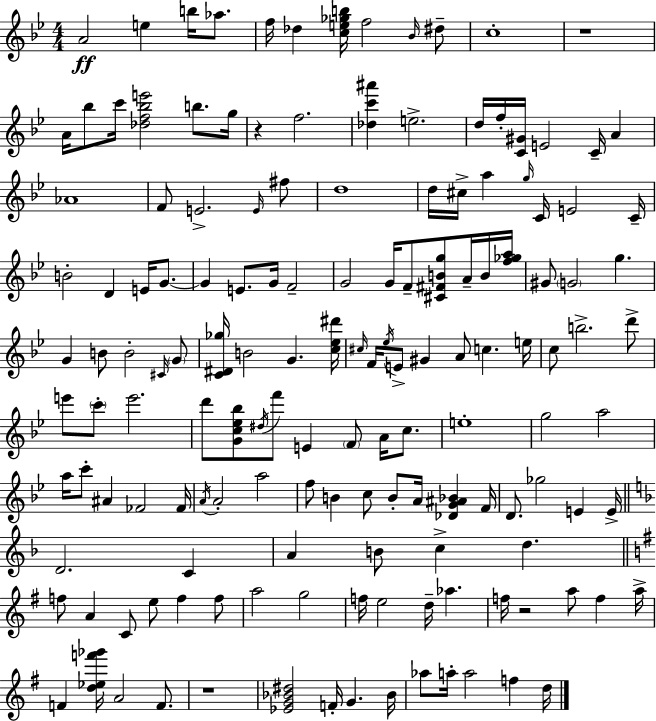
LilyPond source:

{
  \clef treble
  \numericTimeSignature
  \time 4/4
  \key g \minor
  a'2\ff e''4 b''16 aes''8. | f''16 des''4 <c'' e'' ges'' b''>16 f''2 \grace { bes'16 } dis''8-- | c''1-. | r1 | \break a'16 bes''8 c'''16 <des'' f'' bes'' e'''>2 b''8. g''16 | r4 f''2. | <des'' c''' ais'''>4 e''2.-> | d''16 f''16-. <c' gis'>16 e'2 c'16-- a'4 | \break aes'1 | f'8 e'2.-> \grace { e'16 } fis''8 | d''1 | d''16 cis''16-> a''4 \grace { g''16 } c'16 e'2 c'16-- | \break b'2-. d'4 e'16 g'8.~ | g'4 e'8. g'16 f'2-- | g'2 g'16 f'8-- <cis' fis' b' g''>8 a'16-- b'16 <f'' ges'' a''>16 | gis'8 \parenthesize g'2 g''4. | \break g'4 b'8 b'2-. \grace { cis'16 } \parenthesize g'8 | <c' dis' ges''>16 b'2 g'4. <c'' ees'' dis'''>16 | \grace { cis''16 } f'16 \acciaccatura { ees''16 } e'8-> gis'4 a'8 c''4. e''16 | c''8 b''2.-> d'''8-> | \break e'''8 \parenthesize c'''8-. e'''2. | d'''8 <g' c'' ees'' bes''>8 \acciaccatura { dis''16 } f'''8 e'4 \parenthesize f'8 a'16 c''8. | e''1-. | g''2 a''2 | \break a''16 c'''8-. ais'4 fes'2 fes'16 | \acciaccatura { a'16 } a'2-. a''2 | f''8 b'4 c''8 b'8-. a'16 <des' g' ais' bes'>4 f'16 | d'8. ges''2 e'4 e'16-> | \break \bar "||" \break \key f \major d'2. c'4 | a'4 b'8 c''4-> d''4. | \bar "||" \break \key g \major f''8 a'4 c'8 e''8 f''4 f''8 | a''2 g''2 | f''16 e''2 d''16-- aes''4. | f''16 r2 a''8 f''4 a''16-> | \break f'4 <d'' ees'' f''' ges'''>16 a'2 f'8. | r1 | <ees' g' bes' dis''>2 f'16-. g'4. bes'16 | aes''8 a''16-. a''2 f''4 d''16 | \break \bar "|."
}